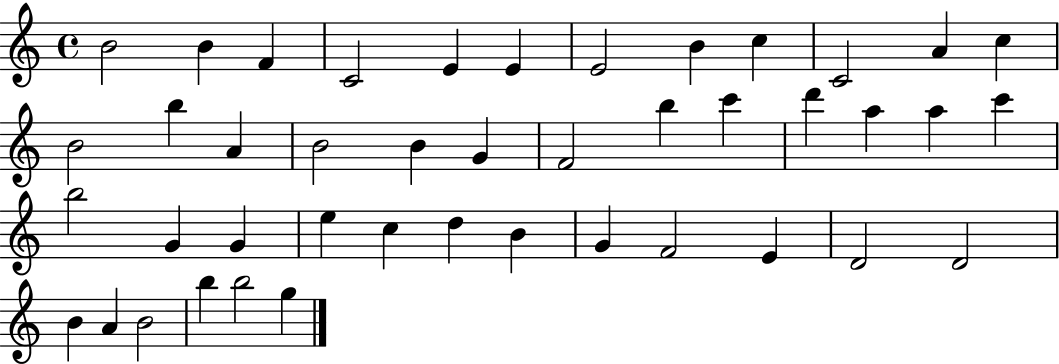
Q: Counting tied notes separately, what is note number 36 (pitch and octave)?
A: D4